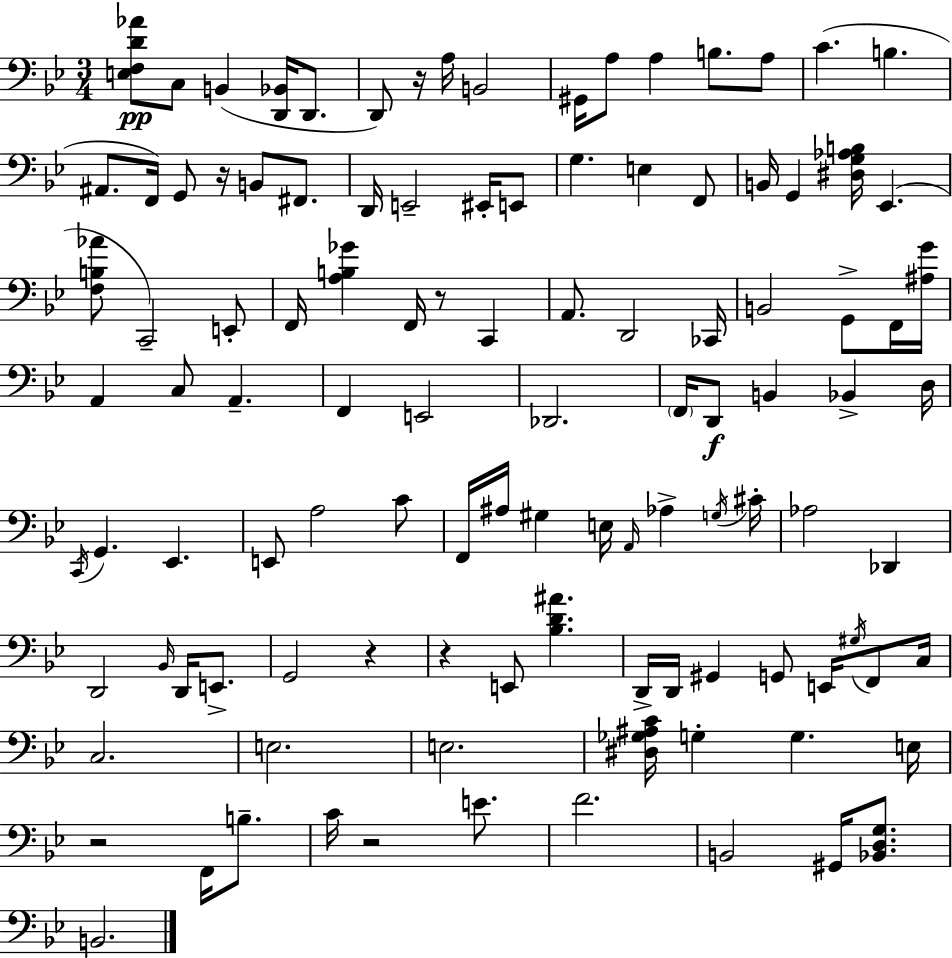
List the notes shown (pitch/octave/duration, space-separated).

[E3,F3,D4,Ab4]/e C3/e B2/q [D2,Bb2]/s D2/e. D2/e R/s A3/s B2/h G#2/s A3/e A3/q B3/e. A3/e C4/q. B3/q. A#2/e. F2/s G2/e R/s B2/e F#2/e. D2/s E2/h E#2/s E2/e G3/q. E3/q F2/e B2/s G2/q [D#3,G3,Ab3,B3]/s Eb2/q. [F3,B3,Ab4]/e C2/h E2/e F2/s [A3,B3,Gb4]/q F2/s R/e C2/q A2/e. D2/h Cb2/s B2/h G2/e F2/s [A#3,G4]/s A2/q C3/e A2/q. F2/q E2/h Db2/h. F2/s D2/e B2/q Bb2/q D3/s {C2/s} G2/q. Eb2/q. E2/e A3/h C4/e F2/s A#3/s G#3/q E3/s {A2/s} Ab3/q {G3/s} C#4/s Ab3/h Db2/q D2/h {Bb2/s} D2/s E2/e. G2/h R/q R/q E2/e [Bb3,D4,A#4]/q. D2/s D2/s G#2/q G2/e E2/s {G#3/s} F2/e C3/s C3/h. E3/h. E3/h. [D#3,Gb3,A#3,C4]/s G3/q G3/q. E3/s R/h F2/s B3/e. C4/s R/h E4/e. F4/h. B2/h G#2/s [Bb2,D3,G3]/e. B2/h.